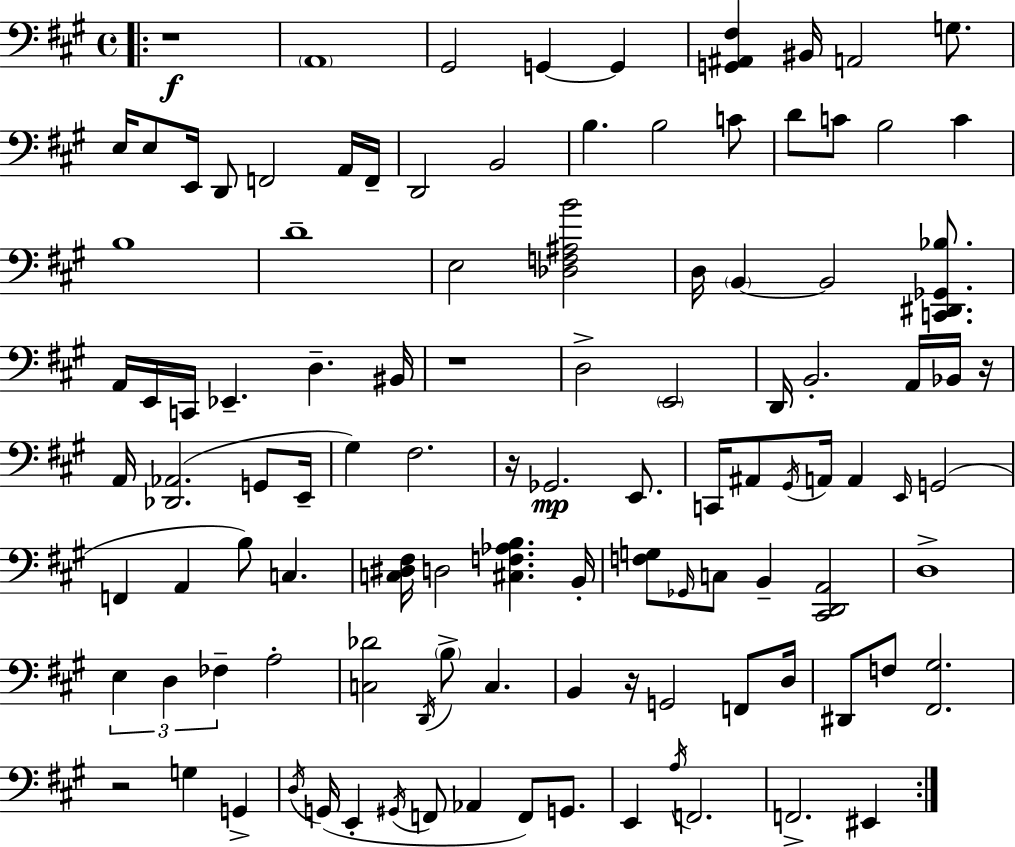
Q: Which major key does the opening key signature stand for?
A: A major